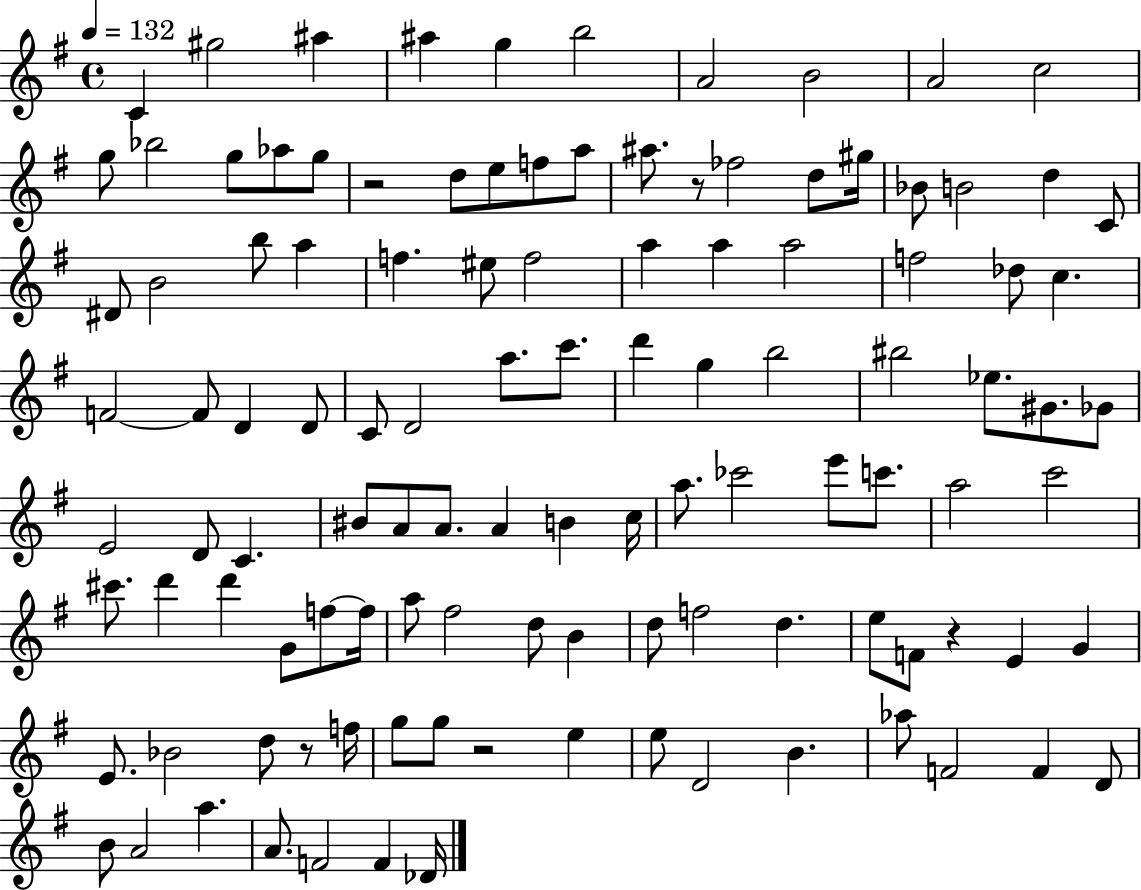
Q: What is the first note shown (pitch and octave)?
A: C4